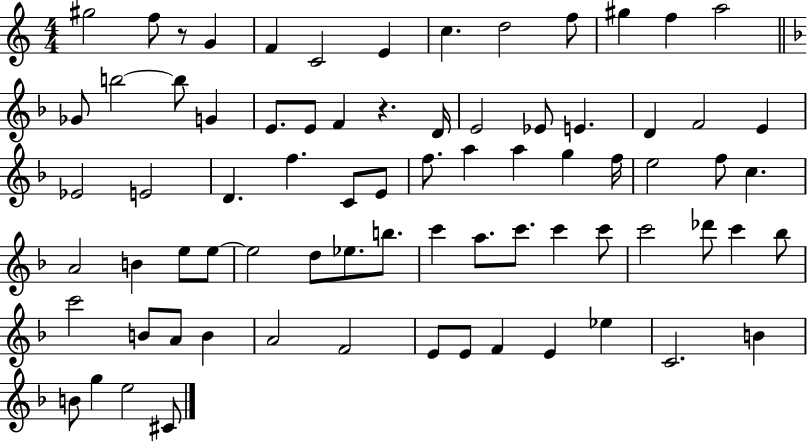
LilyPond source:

{
  \clef treble
  \numericTimeSignature
  \time 4/4
  \key c \major
  gis''2 f''8 r8 g'4 | f'4 c'2 e'4 | c''4. d''2 f''8 | gis''4 f''4 a''2 | \break \bar "||" \break \key f \major ges'8 b''2~ b''8 g'4 | e'8. e'8 f'4 r4. d'16 | e'2 ees'8 e'4. | d'4 f'2 e'4 | \break ees'2 e'2 | d'4. f''4. c'8 e'8 | f''8. a''4 a''4 g''4 f''16 | e''2 f''8 c''4. | \break a'2 b'4 e''8 e''8~ | e''2 d''8 ees''8. b''8. | c'''4 a''8. c'''8. c'''4 c'''8 | c'''2 des'''8 c'''4 bes''8 | \break c'''2 b'8 a'8 b'4 | a'2 f'2 | e'8 e'8 f'4 e'4 ees''4 | c'2. b'4 | \break b'8 g''4 e''2 cis'8 | \bar "|."
}